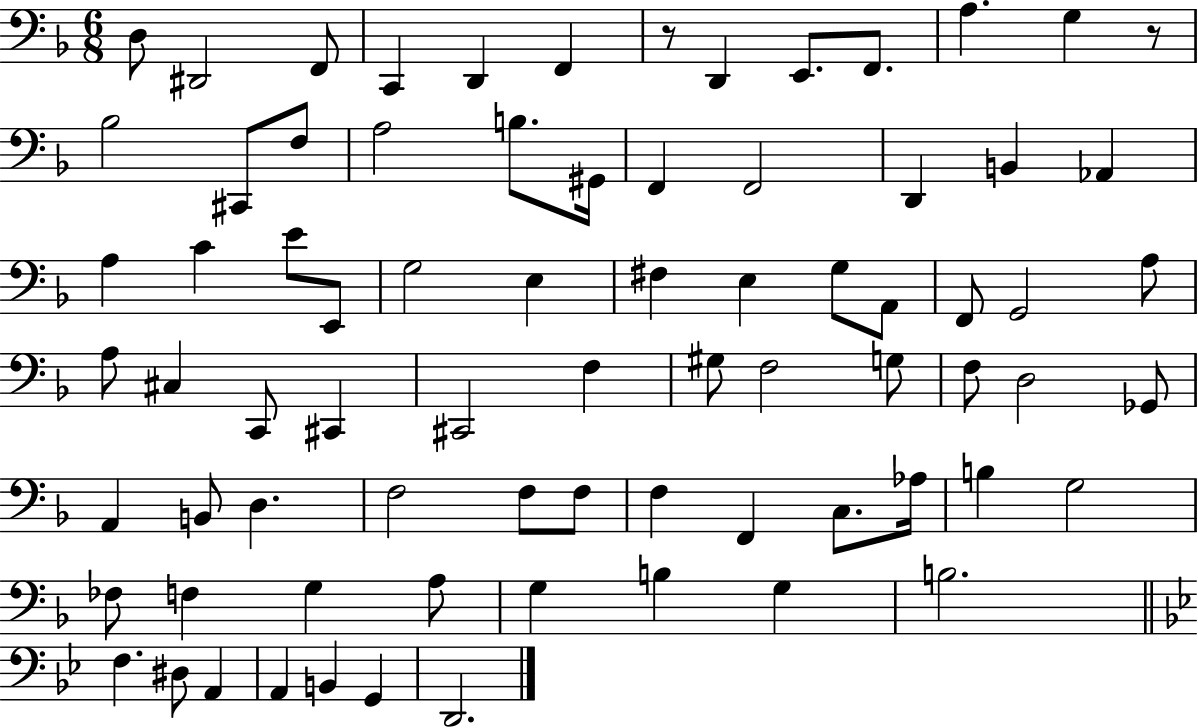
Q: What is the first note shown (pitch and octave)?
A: D3